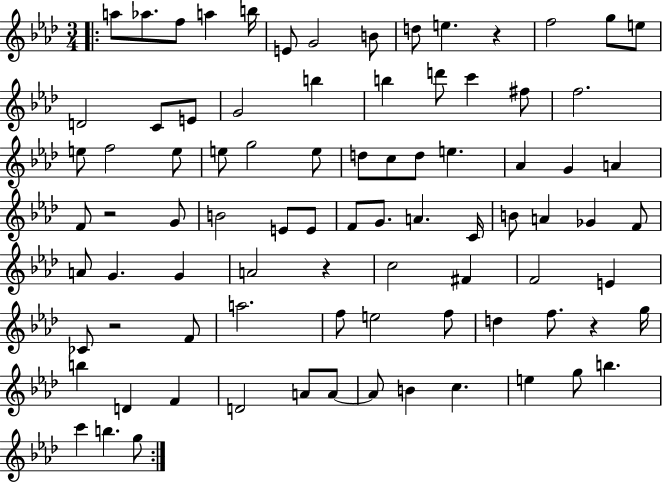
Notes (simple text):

A5/e Ab5/e. F5/e A5/q B5/s E4/e G4/h B4/e D5/e E5/q. R/q F5/h G5/e E5/e D4/h C4/e E4/e G4/h B5/q B5/q D6/e C6/q F#5/e F5/h. E5/e F5/h E5/e E5/e G5/h E5/e D5/e C5/e D5/e E5/q. Ab4/q G4/q A4/q F4/e R/h G4/e B4/h E4/e E4/e F4/e G4/e. A4/q. C4/s B4/e A4/q Gb4/q F4/e A4/e G4/q. G4/q A4/h R/q C5/h F#4/q F4/h E4/q Cb4/e R/h F4/e A5/h. F5/e E5/h F5/e D5/q F5/e. R/q G5/s B5/q D4/q F4/q D4/h A4/e A4/e A4/e B4/q C5/q. E5/q G5/e B5/q. C6/q B5/q. G5/e